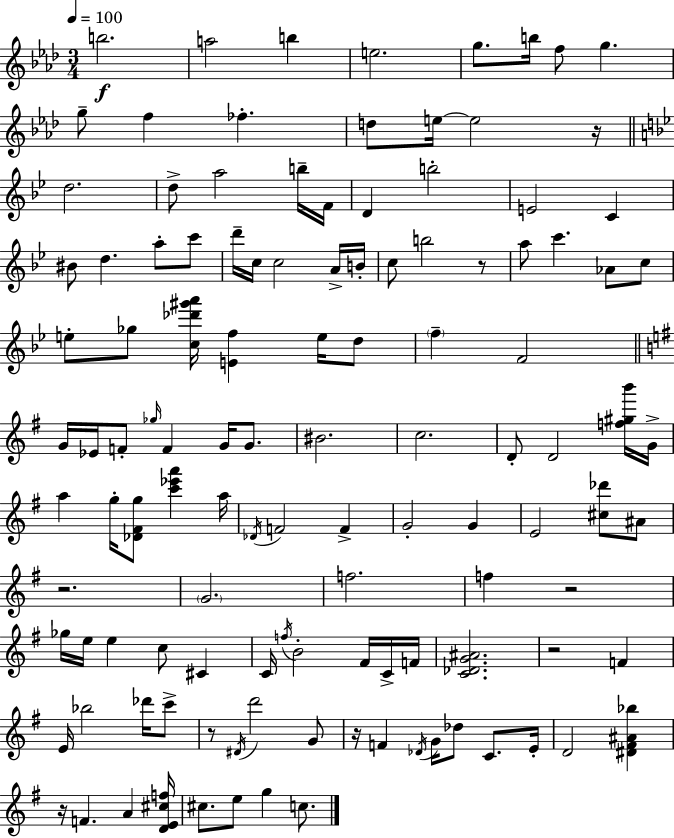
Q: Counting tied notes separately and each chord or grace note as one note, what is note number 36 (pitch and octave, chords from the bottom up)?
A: C6